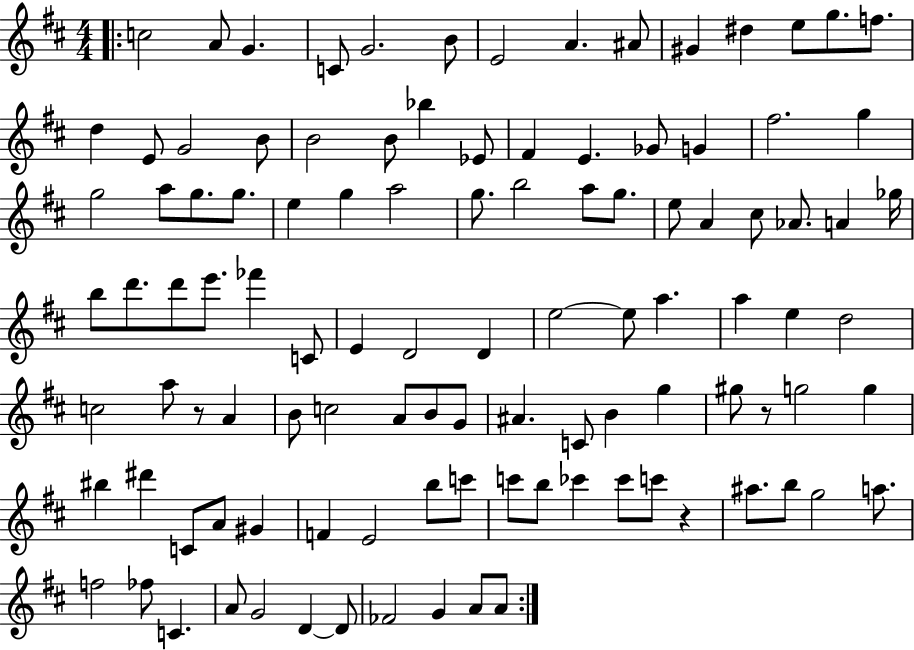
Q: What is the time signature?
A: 4/4